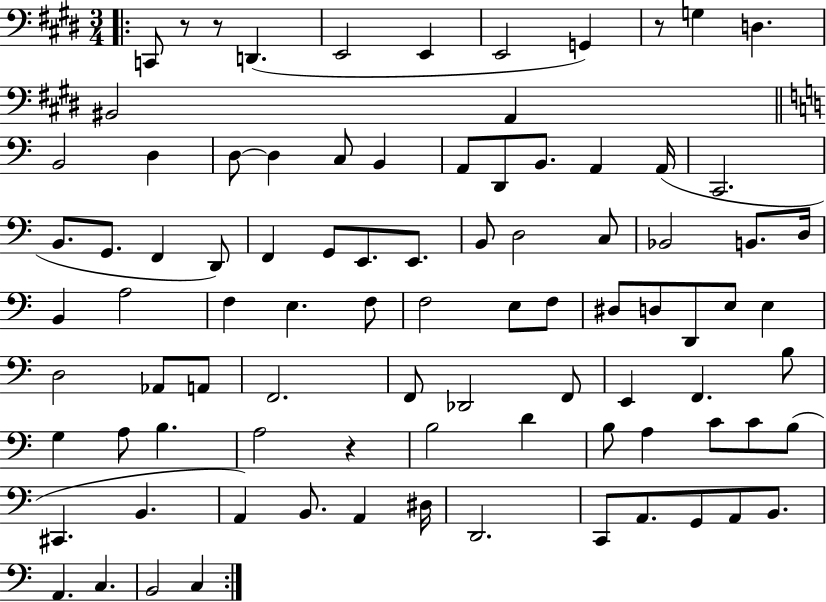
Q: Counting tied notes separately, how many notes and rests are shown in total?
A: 90